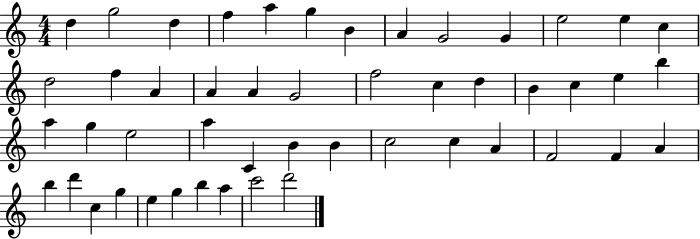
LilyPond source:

{
  \clef treble
  \numericTimeSignature
  \time 4/4
  \key c \major
  d''4 g''2 d''4 | f''4 a''4 g''4 b'4 | a'4 g'2 g'4 | e''2 e''4 c''4 | \break d''2 f''4 a'4 | a'4 a'4 g'2 | f''2 c''4 d''4 | b'4 c''4 e''4 b''4 | \break a''4 g''4 e''2 | a''4 c'4 b'4 b'4 | c''2 c''4 a'4 | f'2 f'4 a'4 | \break b''4 d'''4 c''4 g''4 | e''4 g''4 b''4 a''4 | c'''2 d'''2 | \bar "|."
}